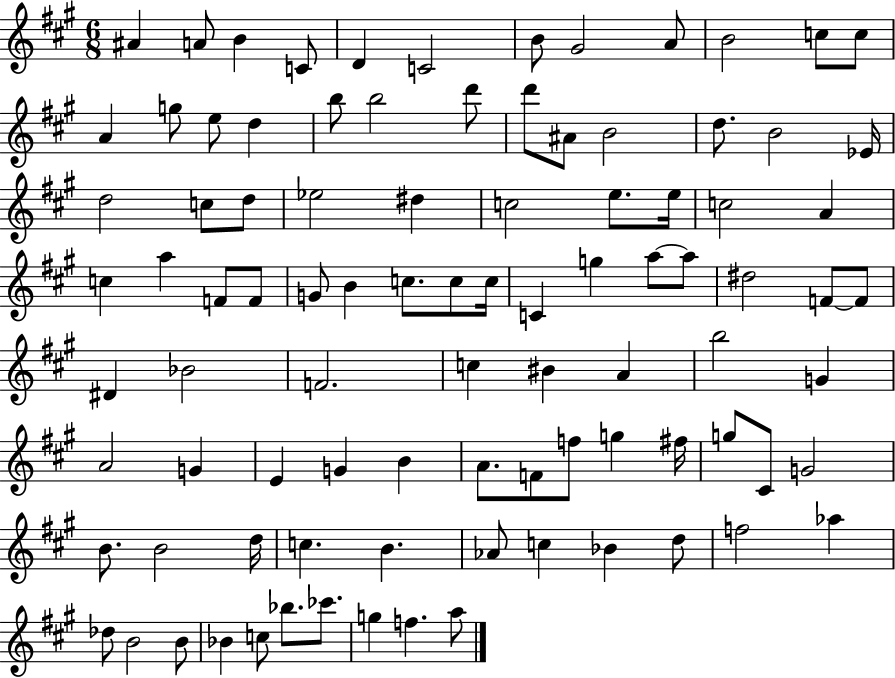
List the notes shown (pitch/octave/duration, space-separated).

A#4/q A4/e B4/q C4/e D4/q C4/h B4/e G#4/h A4/e B4/h C5/e C5/e A4/q G5/e E5/e D5/q B5/e B5/h D6/e D6/e A#4/e B4/h D5/e. B4/h Eb4/s D5/h C5/e D5/e Eb5/h D#5/q C5/h E5/e. E5/s C5/h A4/q C5/q A5/q F4/e F4/e G4/e B4/q C5/e. C5/e C5/s C4/q G5/q A5/e A5/e D#5/h F4/e F4/e D#4/q Bb4/h F4/h. C5/q B#4/q A4/q B5/h G4/q A4/h G4/q E4/q G4/q B4/q A4/e. F4/e F5/e G5/q F#5/s G5/e C#4/e G4/h B4/e. B4/h D5/s C5/q. B4/q. Ab4/e C5/q Bb4/q D5/e F5/h Ab5/q Db5/e B4/h B4/e Bb4/q C5/e Bb5/e. Cb6/e. G5/q F5/q. A5/e